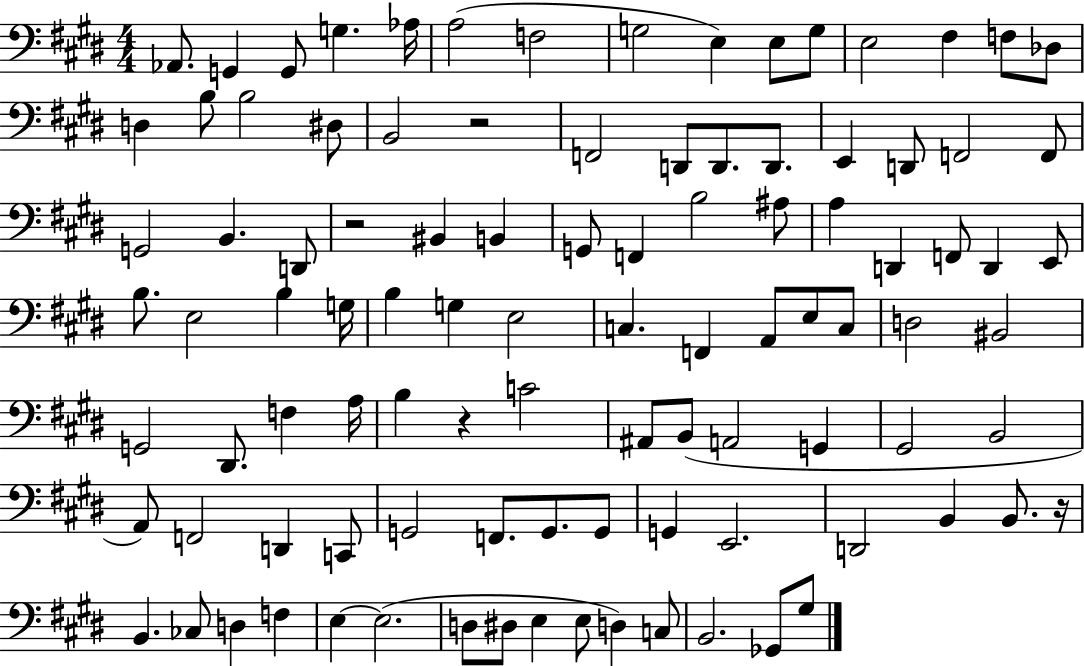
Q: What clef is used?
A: bass